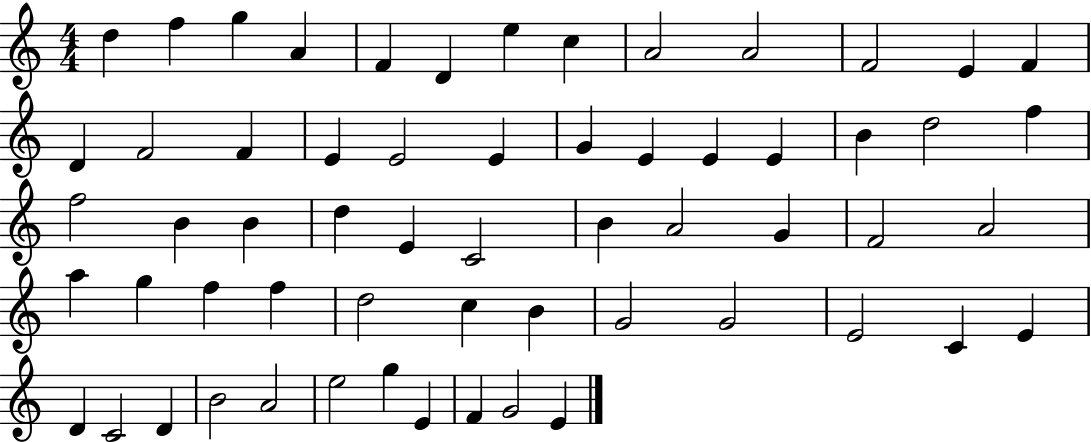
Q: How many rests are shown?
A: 0